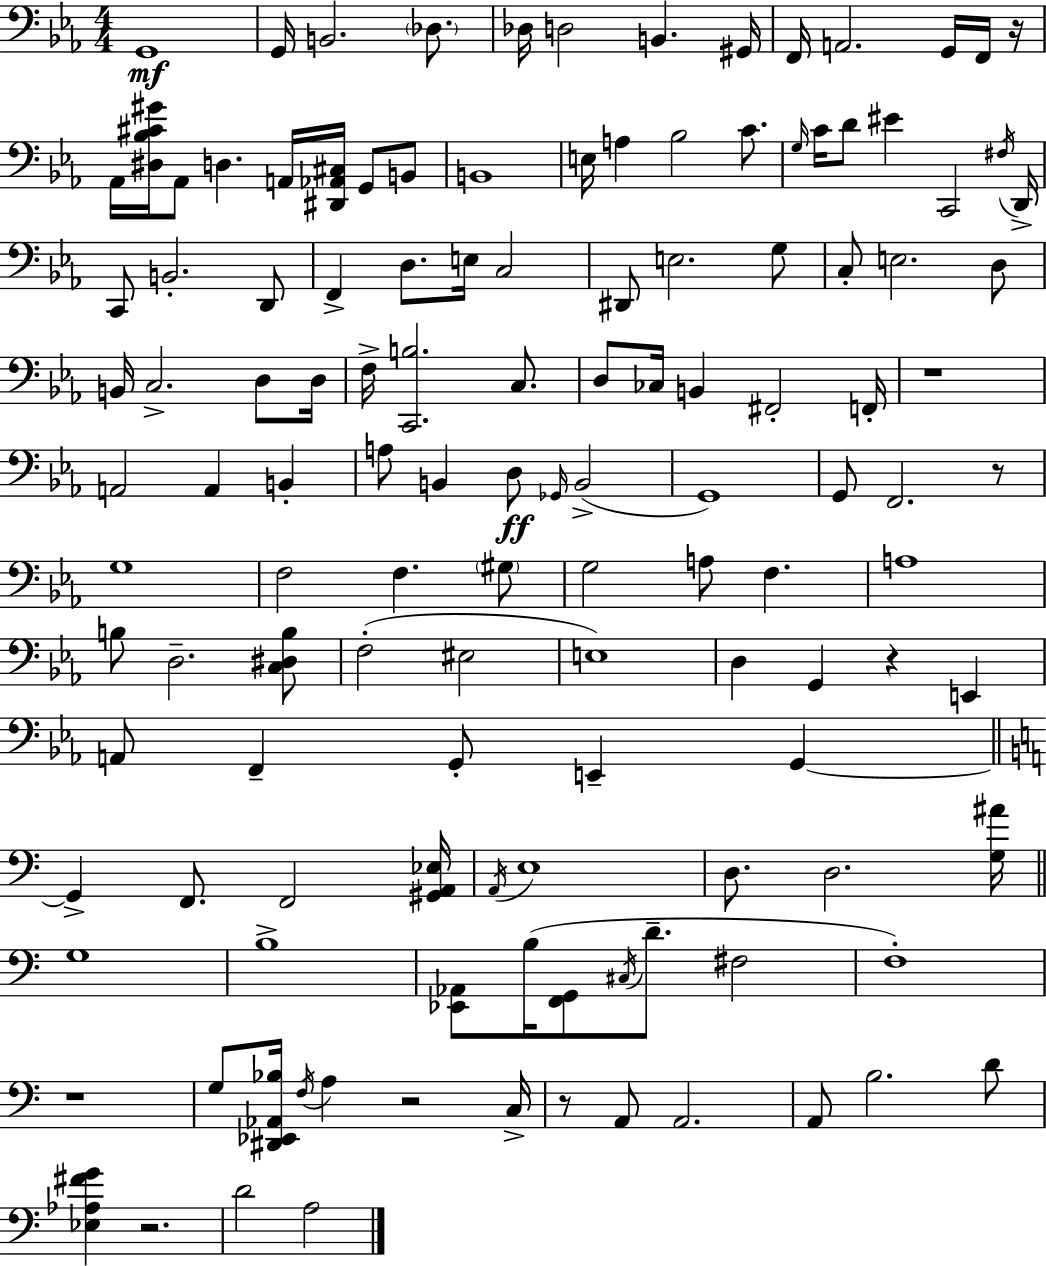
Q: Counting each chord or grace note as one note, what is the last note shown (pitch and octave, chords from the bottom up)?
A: A3